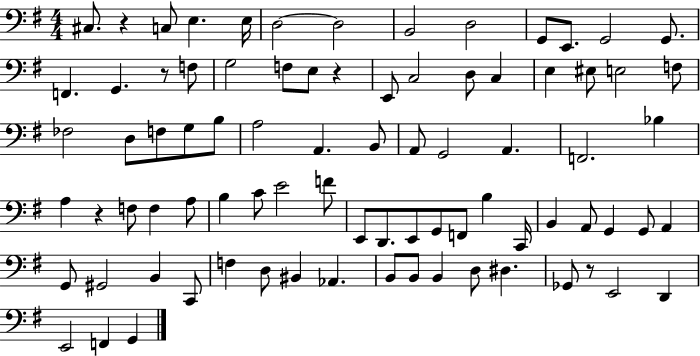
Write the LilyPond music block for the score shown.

{
  \clef bass
  \numericTimeSignature
  \time 4/4
  \key g \major
  cis8. r4 c8 e4. e16 | d2~ d2 | b,2 d2 | g,8 e,8. g,2 g,8. | \break f,4. g,4. r8 f8 | g2 f8 e8 r4 | e,8 c2 d8 c4 | e4 eis8 e2 f8 | \break fes2 d8 f8 g8 b8 | a2 a,4. b,8 | a,8 g,2 a,4. | f,2. bes4 | \break a4 r4 f8 f4 a8 | b4 c'8 e'2 f'8 | e,8 d,8. e,8 g,8 f,8 b4 c,16 | b,4 a,8 g,4 g,8 a,4 | \break g,8 gis,2 b,4 c,8 | f4 d8 bis,4 aes,4. | b,8 b,8 b,4 d8 dis4. | ges,8 r8 e,2 d,4 | \break e,2 f,4 g,4 | \bar "|."
}